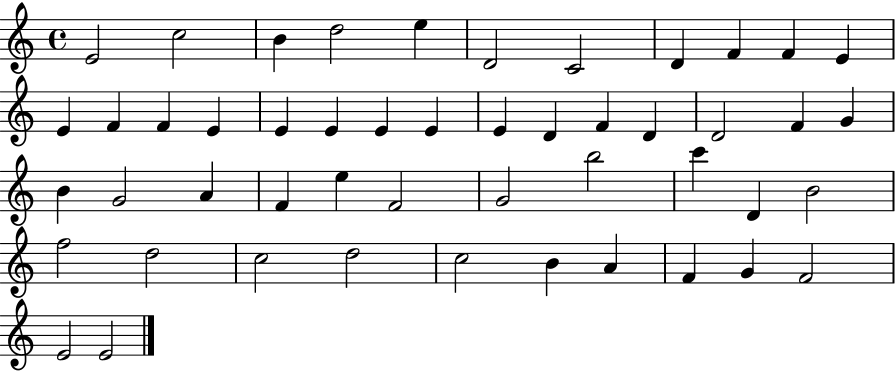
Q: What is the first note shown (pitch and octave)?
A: E4